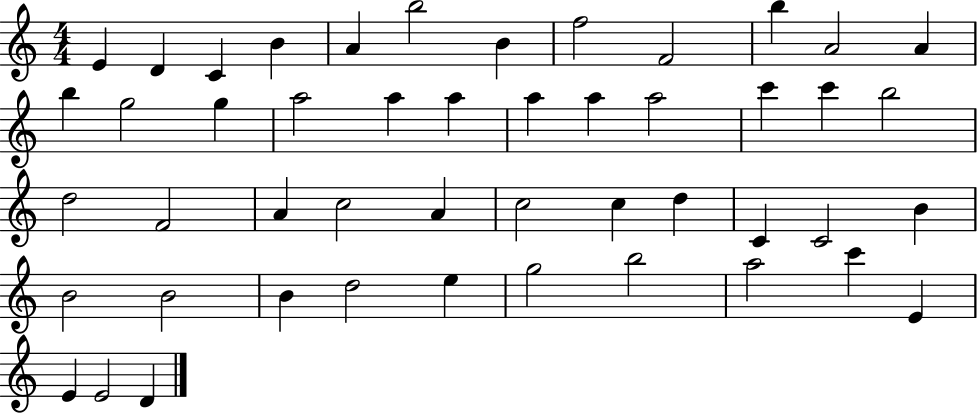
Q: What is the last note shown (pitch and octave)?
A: D4